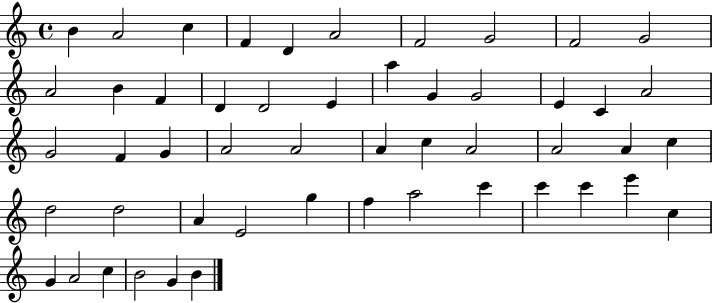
{
  \clef treble
  \time 4/4
  \defaultTimeSignature
  \key c \major
  b'4 a'2 c''4 | f'4 d'4 a'2 | f'2 g'2 | f'2 g'2 | \break a'2 b'4 f'4 | d'4 d'2 e'4 | a''4 g'4 g'2 | e'4 c'4 a'2 | \break g'2 f'4 g'4 | a'2 a'2 | a'4 c''4 a'2 | a'2 a'4 c''4 | \break d''2 d''2 | a'4 e'2 g''4 | f''4 a''2 c'''4 | c'''4 c'''4 e'''4 c''4 | \break g'4 a'2 c''4 | b'2 g'4 b'4 | \bar "|."
}